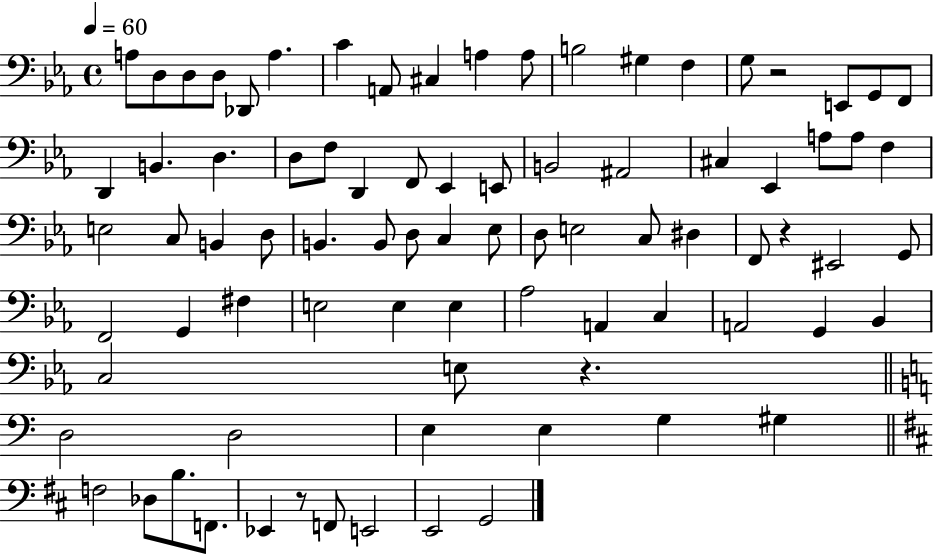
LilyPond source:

{
  \clef bass
  \time 4/4
  \defaultTimeSignature
  \key ees \major
  \tempo 4 = 60
  a8 d8 d8 d8 des,8 a4. | c'4 a,8 cis4 a4 a8 | b2 gis4 f4 | g8 r2 e,8 g,8 f,8 | \break d,4 b,4. d4. | d8 f8 d,4 f,8 ees,4 e,8 | b,2 ais,2 | cis4 ees,4 a8 a8 f4 | \break e2 c8 b,4 d8 | b,4. b,8 d8 c4 ees8 | d8 e2 c8 dis4 | f,8 r4 eis,2 g,8 | \break f,2 g,4 fis4 | e2 e4 e4 | aes2 a,4 c4 | a,2 g,4 bes,4 | \break c2 e8 r4. | \bar "||" \break \key c \major d2 d2 | e4 e4 g4 gis4 | \bar "||" \break \key d \major f2 des8 b8. f,8. | ees,4 r8 f,8 e,2 | e,2 g,2 | \bar "|."
}